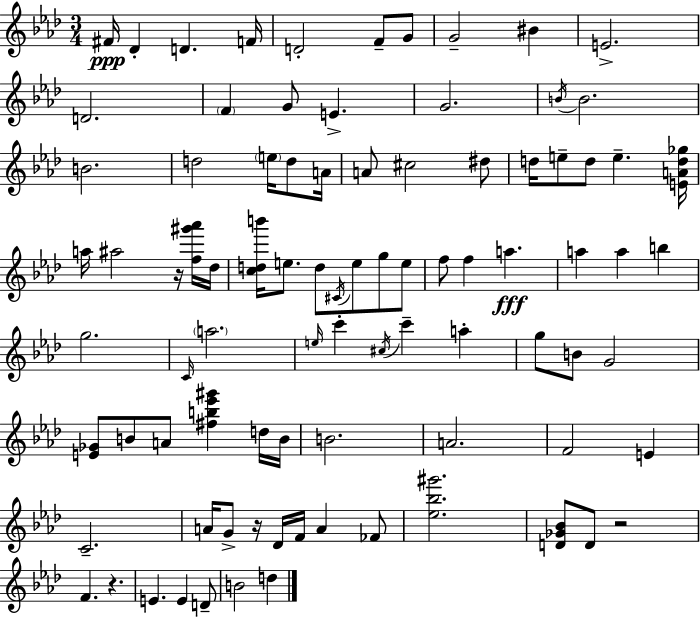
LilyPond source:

{
  \clef treble
  \numericTimeSignature
  \time 3/4
  \key aes \major
  fis'16\ppp des'4-. d'4. f'16 | d'2-. f'8-- g'8 | g'2-- bis'4 | e'2.-> | \break d'2. | \parenthesize f'4 g'8 e'4.-> | g'2. | \acciaccatura { b'16 } b'2. | \break b'2. | d''2 \parenthesize e''16 d''8 a'16 | a'8 cis''2 dis''8 | d''16 e''8-- d''8 e''4.-- <e' a' d'' ges''>16 | \break a''16 ais''2 r16 <f'' gis''' aes'''>16 des''16 | <c'' d'' b'''>16 e''8. d''8 \acciaccatura { cis'16 } e''8 g''8 e''8 | f''8 f''4 a''4.\fff | a''4 a''4 b''4 | \break g''2. | \grace { c'16 } \parenthesize a''2. | \grace { e''16 } c'''4-. \acciaccatura { cis''16 } c'''4-- a''4-. | g''8 b'8 g'2 | \break <e' ges'>8 b'8 a'8 <fis'' b'' ees''' gis'''>4 d''16 b'16 | b'2. | a'2. | f'2 e'4 | \break c'2.-- | a'16 g'8-> r16 des'16 f'16 a'4 fes'8 | <ees'' bes'' gis'''>2. | <d' ges' bes'>8 d'8 r2 | \break f'4. r4. | e'4. e'4 d'8-- | b'2 d''4 | \bar "|."
}